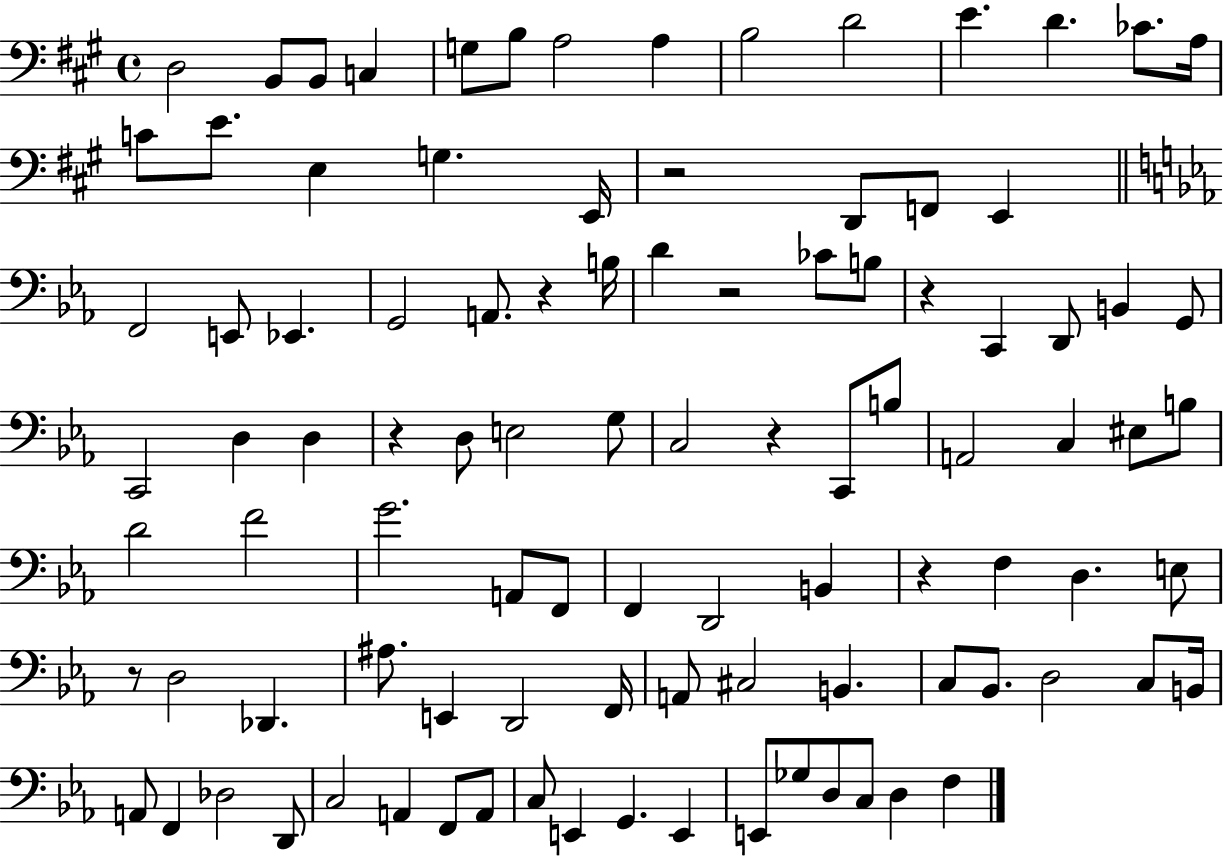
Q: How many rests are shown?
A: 8